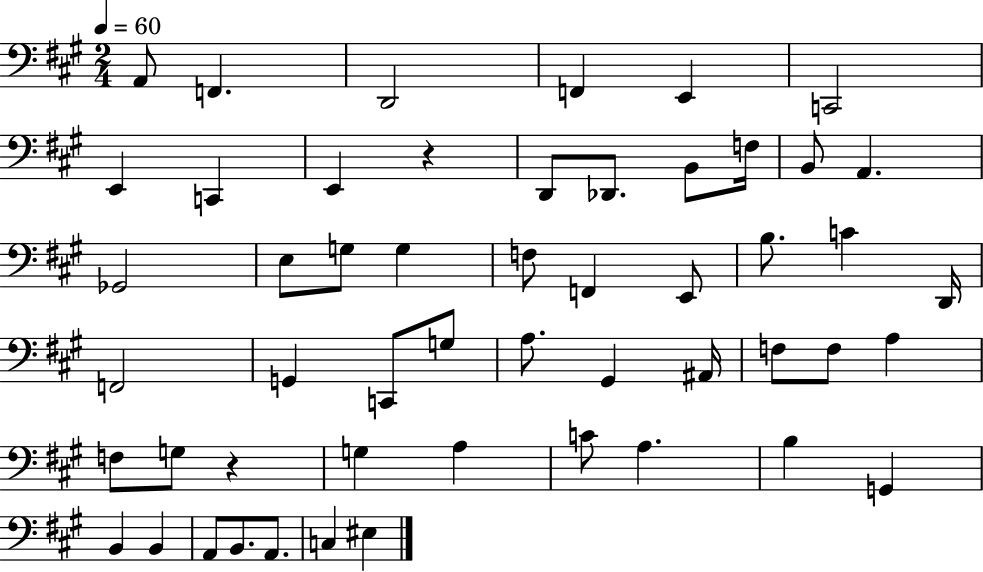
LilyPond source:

{
  \clef bass
  \numericTimeSignature
  \time 2/4
  \key a \major
  \tempo 4 = 60
  a,8 f,4. | d,2 | f,4 e,4 | c,2 | \break e,4 c,4 | e,4 r4 | d,8 des,8. b,8 f16 | b,8 a,4. | \break ges,2 | e8 g8 g4 | f8 f,4 e,8 | b8. c'4 d,16 | \break f,2 | g,4 c,8 g8 | a8. gis,4 ais,16 | f8 f8 a4 | \break f8 g8 r4 | g4 a4 | c'8 a4. | b4 g,4 | \break b,4 b,4 | a,8 b,8. a,8. | c4 eis4 | \bar "|."
}